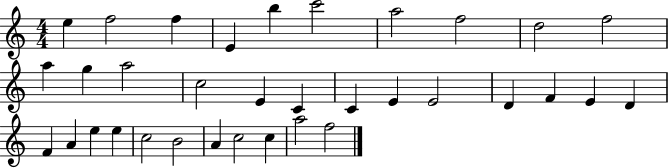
E5/q F5/h F5/q E4/q B5/q C6/h A5/h F5/h D5/h F5/h A5/q G5/q A5/h C5/h E4/q C4/q C4/q E4/q E4/h D4/q F4/q E4/q D4/q F4/q A4/q E5/q E5/q C5/h B4/h A4/q C5/h C5/q A5/h F5/h